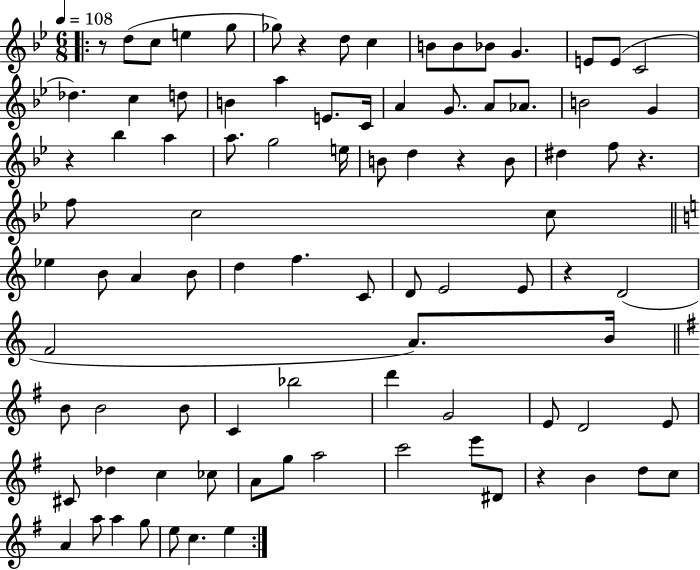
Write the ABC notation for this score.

X:1
T:
M:6/8
L:1/8
Q:1/4=108
K:Bb
|: z (d c =e2 g | _g) z2 d c2 | =B =B _B G3 | =E (=E C4 |
_d3) c2 =d | =B2 a2 =E3/2 C/2 | A2 G3/2 A _A3/2 | =B4 G2 |
z2 b2 a2 | a3/2 g4 =e/2 | =B d2 z2 =B | ^d2 f z3 |
f c4 c ||
K:C
_e2 B A2 B | d2 f3 C | D E4 E | z2 (D4 |
F4 A3/2) B/2 ||
K:Em
B B4 B | C2 _b4 | d'2 G4 | E D4 E |
^C _d2 =c2 _c | A g a4 | c'4 e' ^D | z2 B2 d c |
A2 a a2 g | e c3 e2 :|